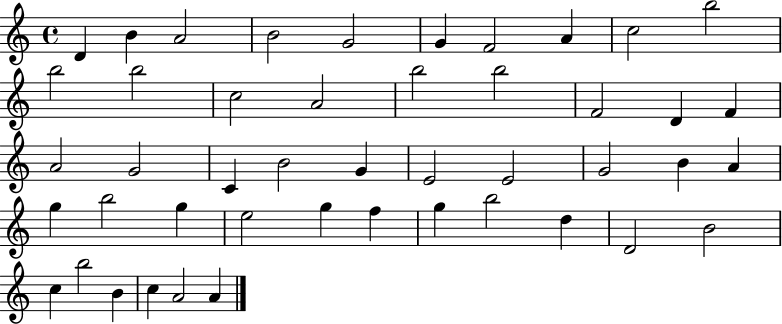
{
  \clef treble
  \time 4/4
  \defaultTimeSignature
  \key c \major
  d'4 b'4 a'2 | b'2 g'2 | g'4 f'2 a'4 | c''2 b''2 | \break b''2 b''2 | c''2 a'2 | b''2 b''2 | f'2 d'4 f'4 | \break a'2 g'2 | c'4 b'2 g'4 | e'2 e'2 | g'2 b'4 a'4 | \break g''4 b''2 g''4 | e''2 g''4 f''4 | g''4 b''2 d''4 | d'2 b'2 | \break c''4 b''2 b'4 | c''4 a'2 a'4 | \bar "|."
}